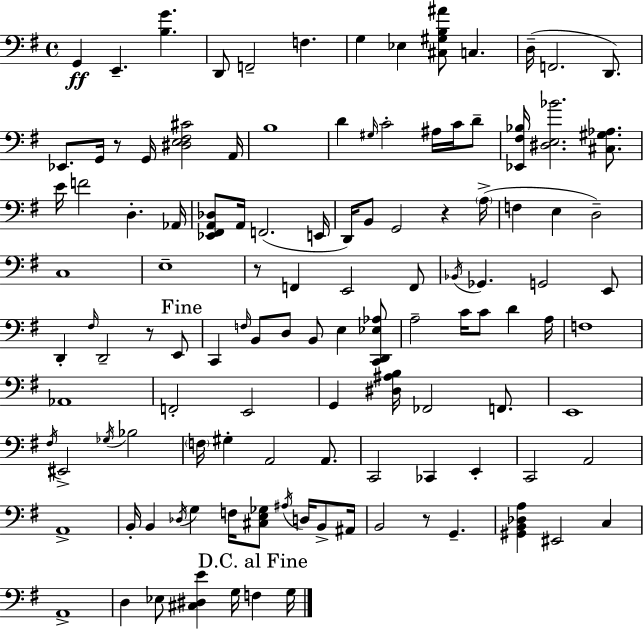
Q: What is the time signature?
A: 4/4